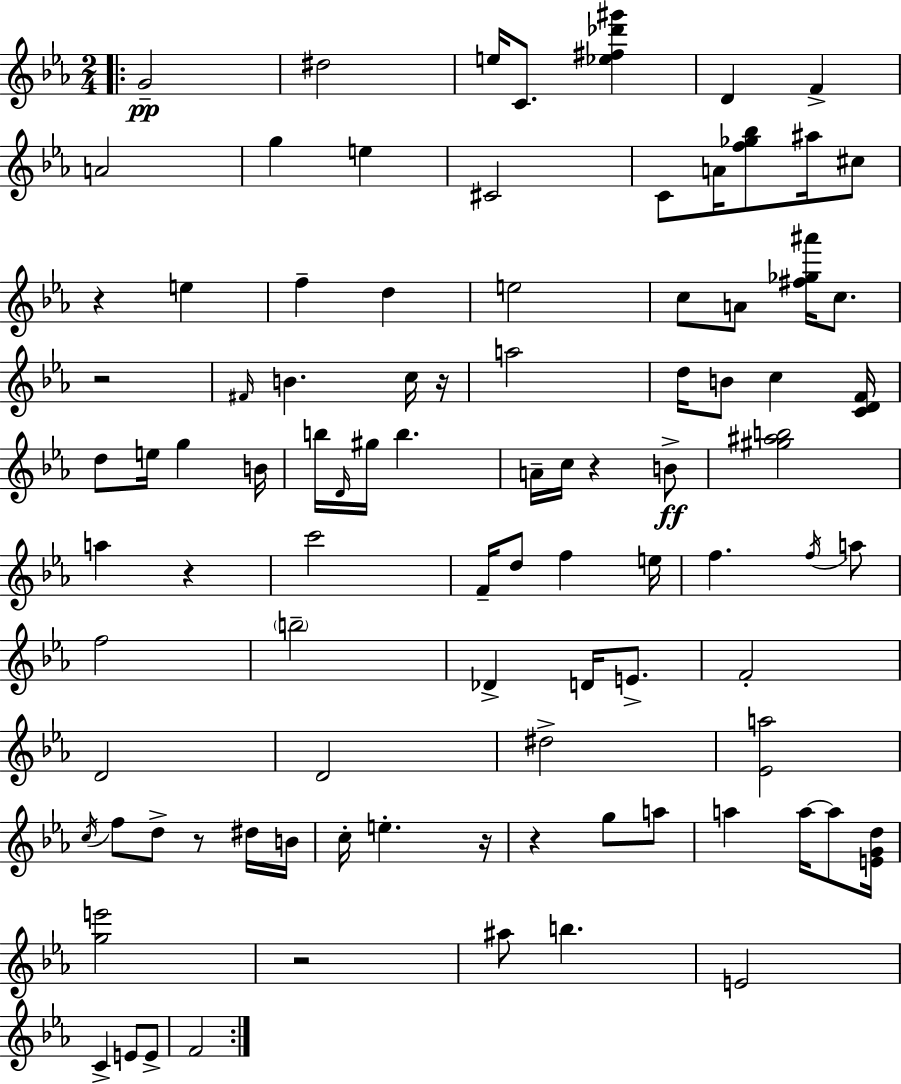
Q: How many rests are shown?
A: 9